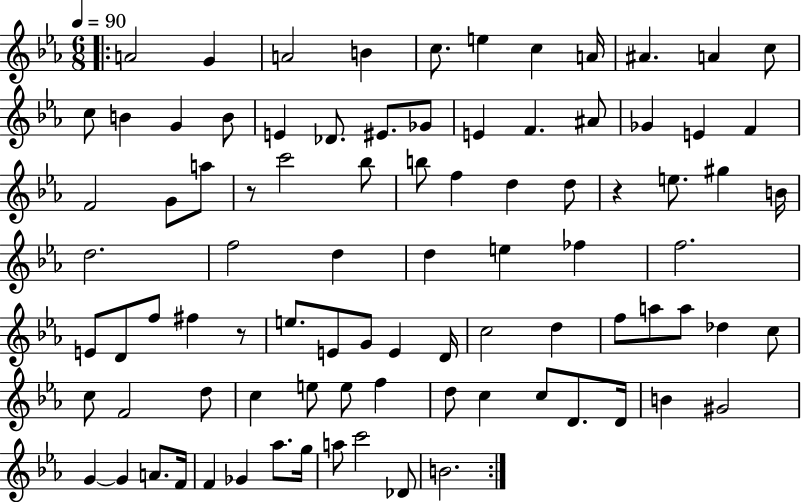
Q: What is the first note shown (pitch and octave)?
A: A4